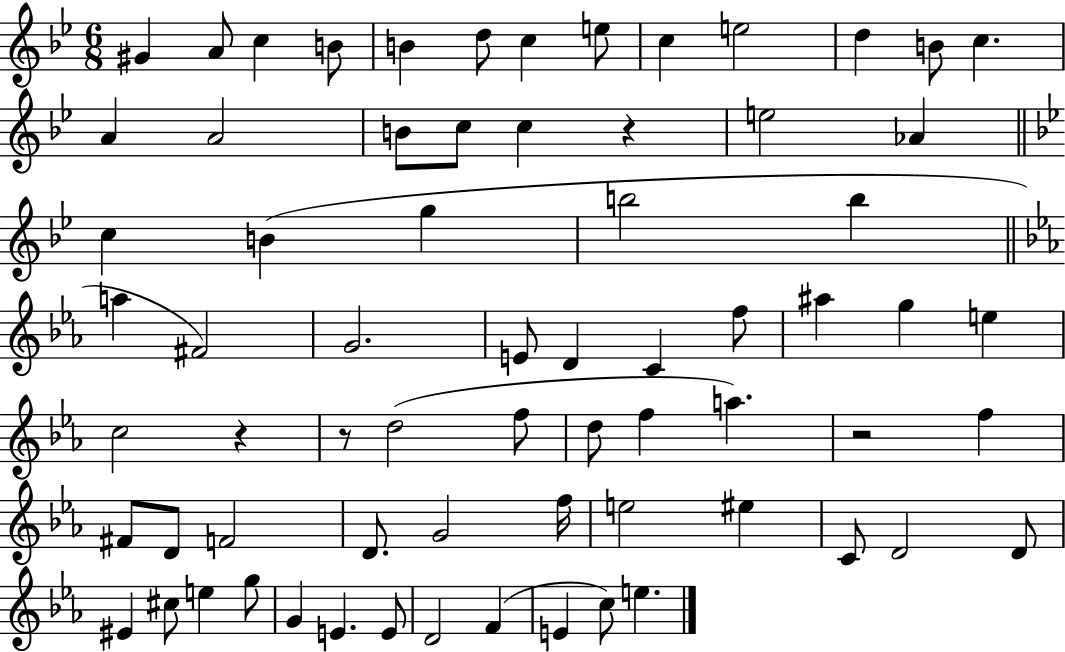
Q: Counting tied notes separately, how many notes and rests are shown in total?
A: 69